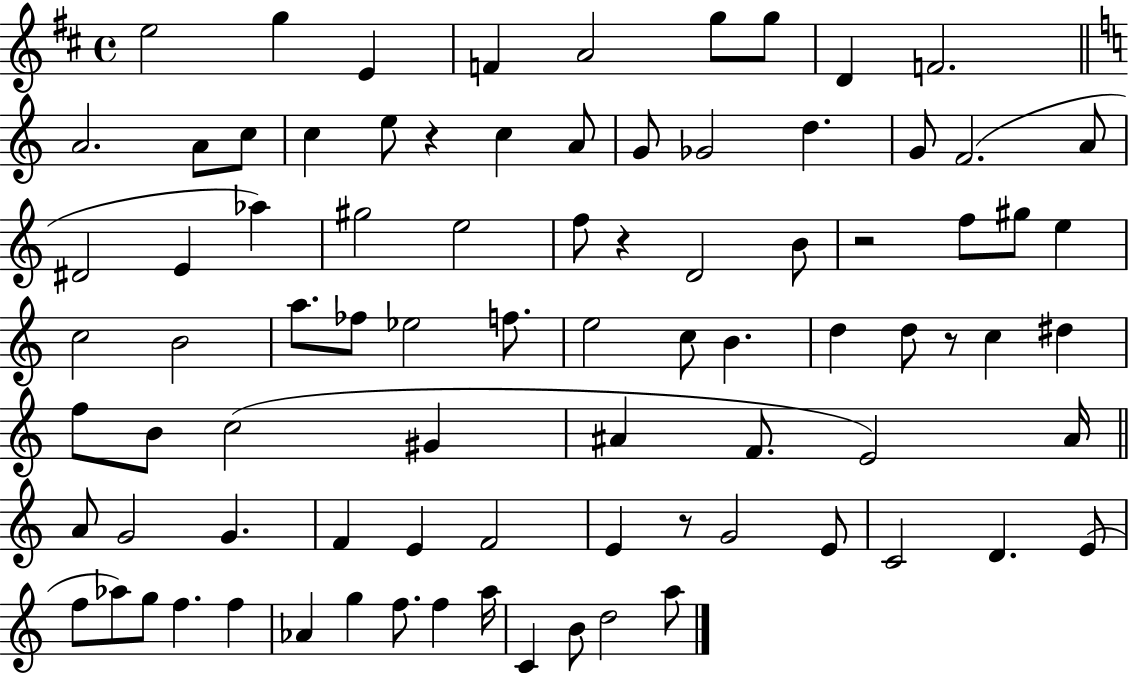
E5/h G5/q E4/q F4/q A4/h G5/e G5/e D4/q F4/h. A4/h. A4/e C5/e C5/q E5/e R/q C5/q A4/e G4/e Gb4/h D5/q. G4/e F4/h. A4/e D#4/h E4/q Ab5/q G#5/h E5/h F5/e R/q D4/h B4/e R/h F5/e G#5/e E5/q C5/h B4/h A5/e. Fb5/e Eb5/h F5/e. E5/h C5/e B4/q. D5/q D5/e R/e C5/q D#5/q F5/e B4/e C5/h G#4/q A#4/q F4/e. E4/h A#4/s A4/e G4/h G4/q. F4/q E4/q F4/h E4/q R/e G4/h E4/e C4/h D4/q. E4/e F5/e Ab5/e G5/e F5/q. F5/q Ab4/q G5/q F5/e. F5/q A5/s C4/q B4/e D5/h A5/e